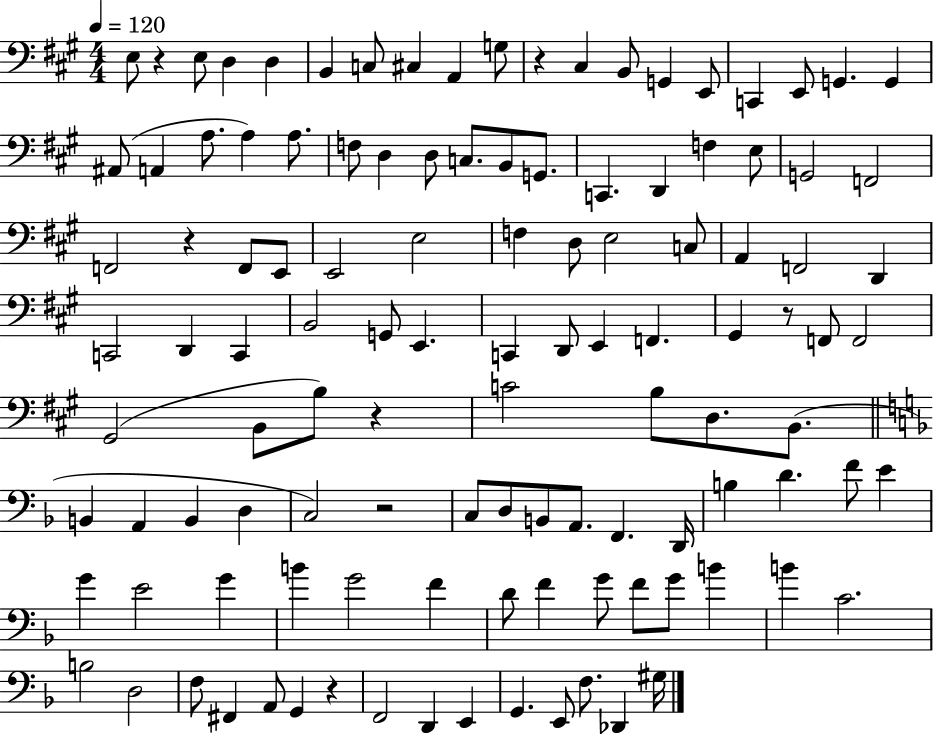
{
  \clef bass
  \numericTimeSignature
  \time 4/4
  \key a \major
  \tempo 4 = 120
  e8 r4 e8 d4 d4 | b,4 c8 cis4 a,4 g8 | r4 cis4 b,8 g,4 e,8 | c,4 e,8 g,4. g,4 | \break ais,8( a,4 a8. a4) a8. | f8 d4 d8 c8. b,8 g,8. | c,4. d,4 f4 e8 | g,2 f,2 | \break f,2 r4 f,8 e,8 | e,2 e2 | f4 d8 e2 c8 | a,4 f,2 d,4 | \break c,2 d,4 c,4 | b,2 g,8 e,4. | c,4 d,8 e,4 f,4. | gis,4 r8 f,8 f,2 | \break gis,2( b,8 b8) r4 | c'2 b8 d8. b,8.( | \bar "||" \break \key f \major b,4 a,4 b,4 d4 | c2) r2 | c8 d8 b,8 a,8. f,4. d,16 | b4 d'4. f'8 e'4 | \break g'4 e'2 g'4 | b'4 g'2 f'4 | d'8 f'4 g'8 f'8 g'8 b'4 | b'4 c'2. | \break b2 d2 | f8 fis,4 a,8 g,4 r4 | f,2 d,4 e,4 | g,4. e,8 f8. des,4 gis16 | \break \bar "|."
}